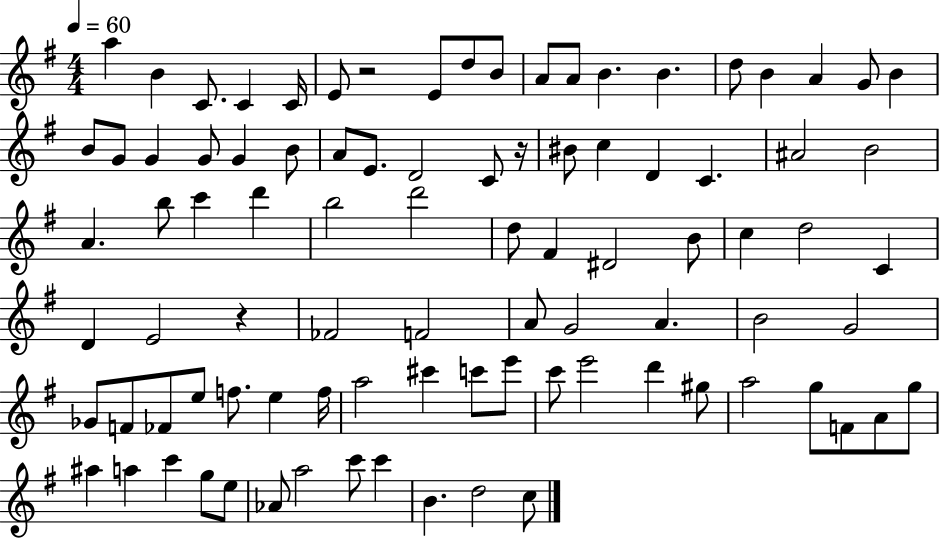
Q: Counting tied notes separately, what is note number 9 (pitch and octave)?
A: B4